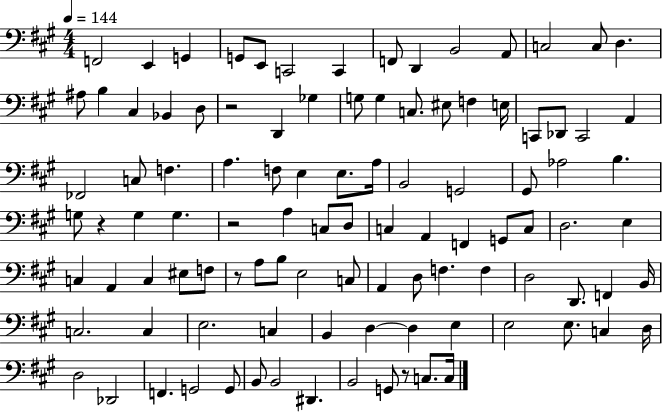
X:1
T:
M:4/4
L:1/8
Q:1/4=144
K:A clef=bass
=F,,4 E,,2 =G,,2 | =G,, E,, =C,,4 =C,,2 | =F,, D,,2 B,,4 A,, | =C,4 =C, D,3 |
^A, B,2 C,2 _B,,2 D, | z4 D,,2 _G,2 | =G, =G,2 =C,3/2 ^E, =F,2 =E,/2 | =C,, _D,, =C,,4 A,,2 |
_F,,4 =C, =F,3 | A,3 =F, E,2 E,3/2 A,/2 | B,,4 =G,,4 | G,, _A,4 B,3 |
=G, z2 =G,2 =G,3 | z4 A,2 =C, D, | =C,2 A,,2 =F,,2 =G,, =C, | D,6 E,2 |
=C,2 A,,2 =C,2 ^E, =F, | z A, B, E,4 =C, | A,,2 D, =F,3 =F,2 | D,4 D,,3/2 =F,,2 B,,/2 |
=C,6 =C,2 | E,6 =C,2 | B,,2 D,2- D,2 E,2 | E,4 E,3/2 =C,2 D,/2 |
D,4 _D,,4 | =F,,3 =G,,4 =G,, | B,, B,,4 ^D,,3 | B,,4 =G,, z =C,3/2 =C,/2 |]